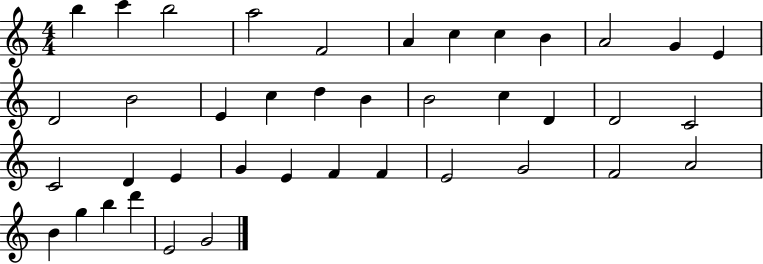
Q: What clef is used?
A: treble